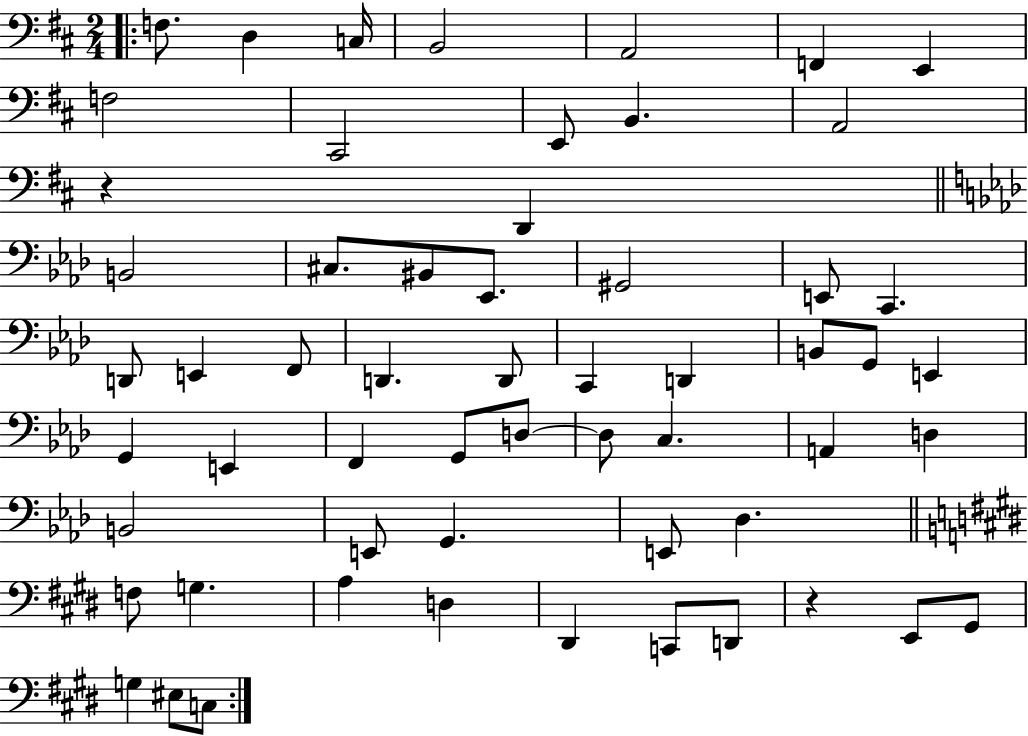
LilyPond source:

{
  \clef bass
  \numericTimeSignature
  \time 2/4
  \key d \major
  \repeat volta 2 { \bar ".|:" f8. d4 c16 | b,2 | a,2 | f,4 e,4 | \break f2 | cis,2 | e,8 b,4. | a,2 | \break r4 d,4 | \bar "||" \break \key aes \major b,2 | cis8. bis,8 ees,8. | gis,2 | e,8 c,4. | \break d,8 e,4 f,8 | d,4. d,8 | c,4 d,4 | b,8 g,8 e,4 | \break g,4 e,4 | f,4 g,8 d8~ | d8 c4. | a,4 d4 | \break b,2 | e,8 g,4. | e,8 des4. | \bar "||" \break \key e \major f8 g4. | a4 d4 | dis,4 c,8 d,8 | r4 e,8 gis,8 | \break g4 eis8 c8 | }
}